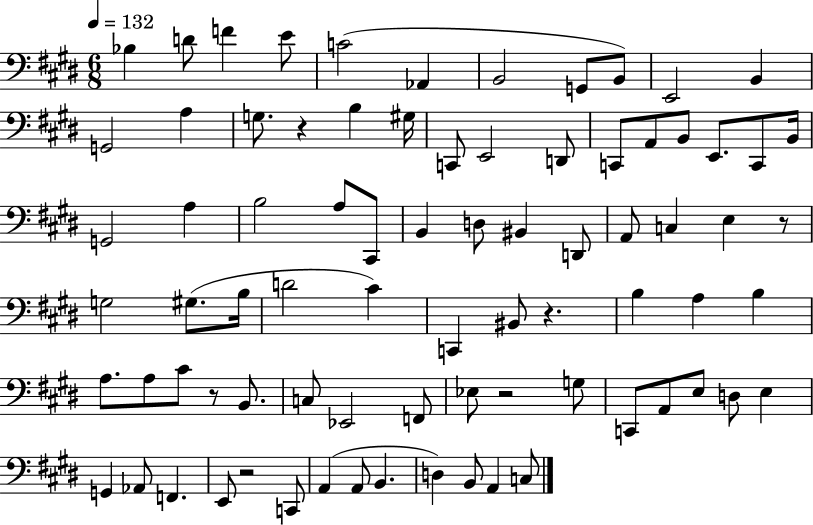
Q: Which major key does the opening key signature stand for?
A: E major